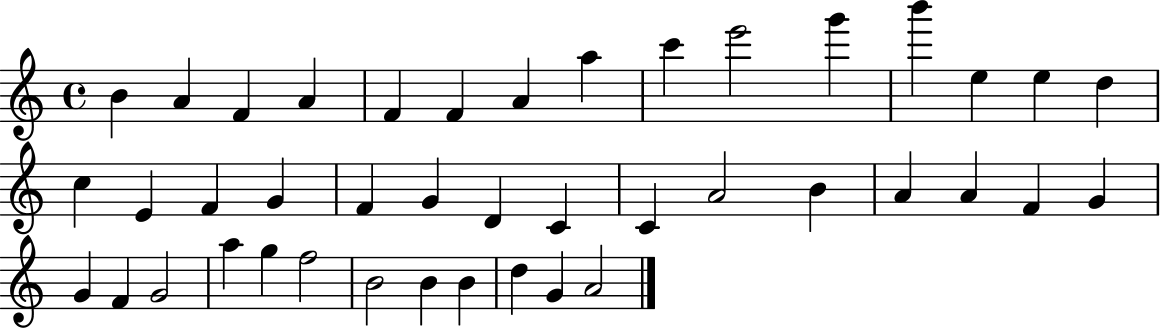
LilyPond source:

{
  \clef treble
  \time 4/4
  \defaultTimeSignature
  \key c \major
  b'4 a'4 f'4 a'4 | f'4 f'4 a'4 a''4 | c'''4 e'''2 g'''4 | b'''4 e''4 e''4 d''4 | \break c''4 e'4 f'4 g'4 | f'4 g'4 d'4 c'4 | c'4 a'2 b'4 | a'4 a'4 f'4 g'4 | \break g'4 f'4 g'2 | a''4 g''4 f''2 | b'2 b'4 b'4 | d''4 g'4 a'2 | \break \bar "|."
}